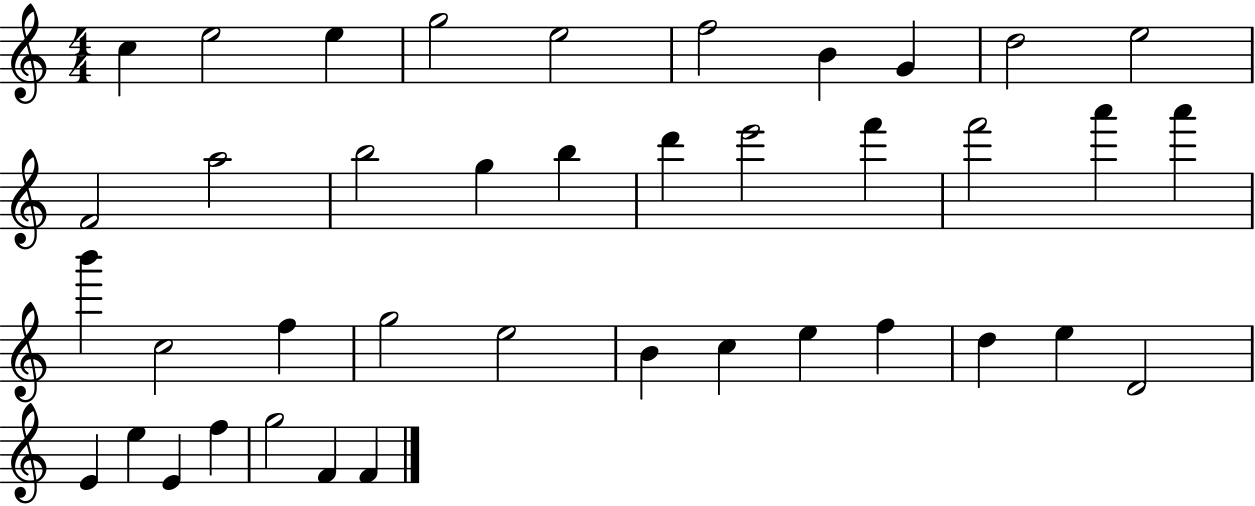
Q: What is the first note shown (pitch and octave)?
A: C5